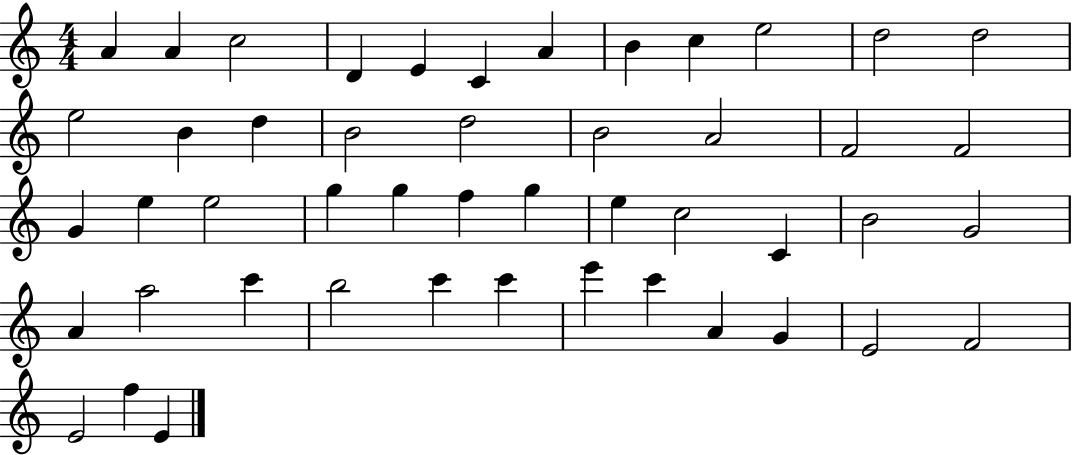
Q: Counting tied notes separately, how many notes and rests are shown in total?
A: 48